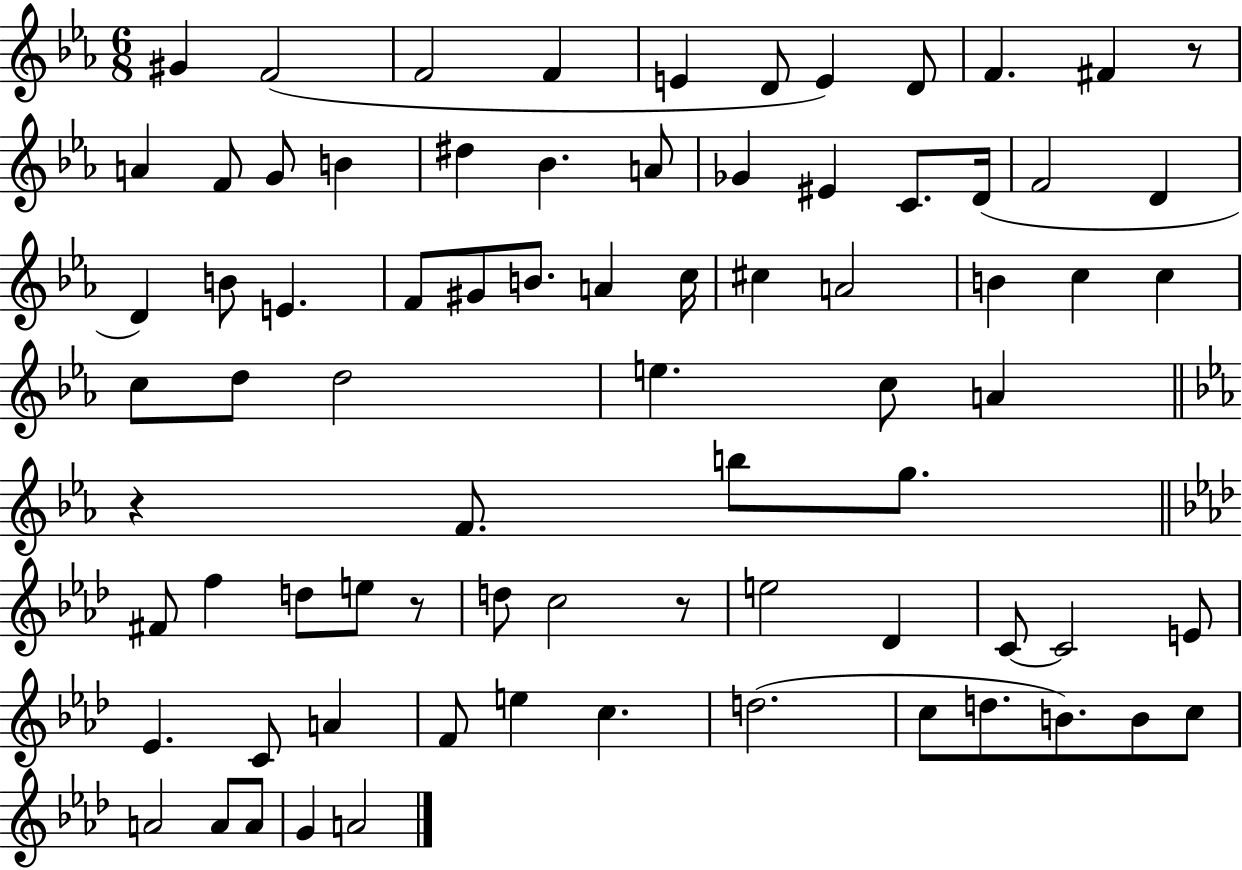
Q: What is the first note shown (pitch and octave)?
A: G#4